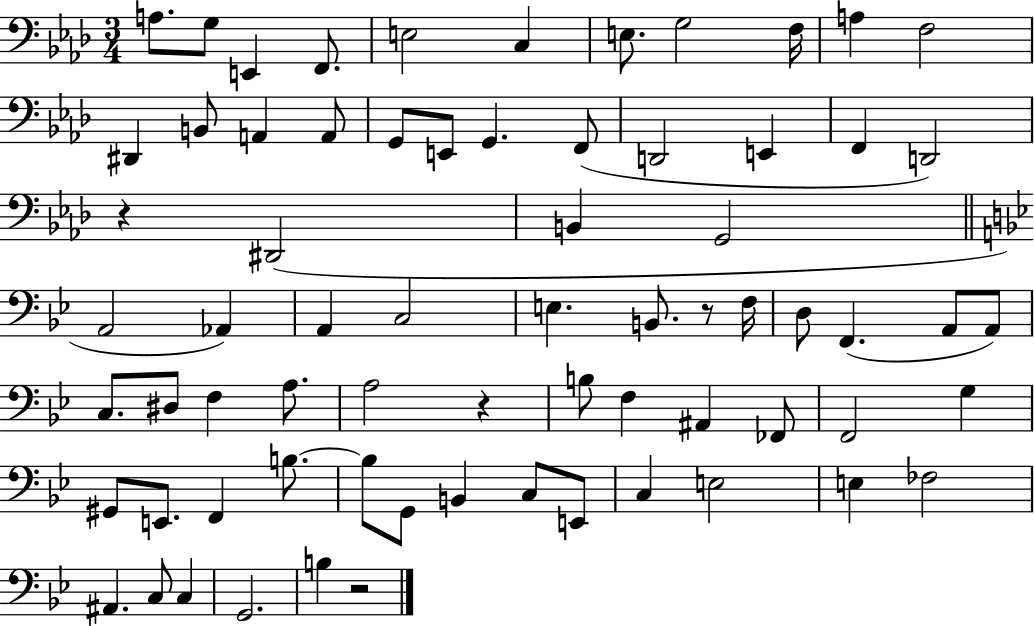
X:1
T:
M:3/4
L:1/8
K:Ab clef=bass
=A,3/2 G, =E,,2 F,,3/2 | =E,4 C,2 | =E,3/2 G,4 F,/2 | =A,2 F,4 |
^D,,2 =B,, =A,,2 =A,, | G,, =E,, G,,3 (F,, | =D,,4 =E,,2 | F,,2 =D,,4) |
z2 (^D,,4 | =B,,2 G,,4 ||
K:Bb clef=bass
A,,4 _A,,2) | A,,2 C,4 | =E,3 =B,,3/2 z F,/2 | D, (F,,3 A,, A,,) |
C,3/2 ^D, F,2 A,3/2 | A,4 z2 | =B, F,2 ^A,,2 _F,, | F,,4 G,2 |
^G,, =E,,3/2 F,,2 =B,3/2- | =B, G,, =B,,2 C, =E,, | C,2 =E,4 | =E,2 _F,4 |
^A,,3 C, C,2 | G,,6 | =B,2 z4 |]